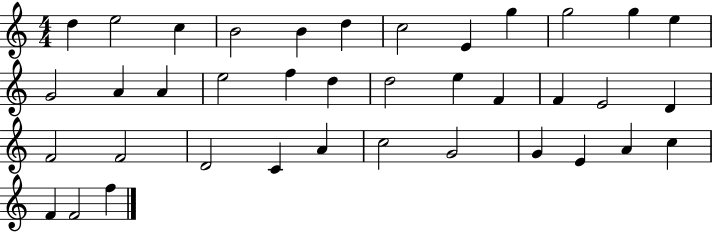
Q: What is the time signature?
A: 4/4